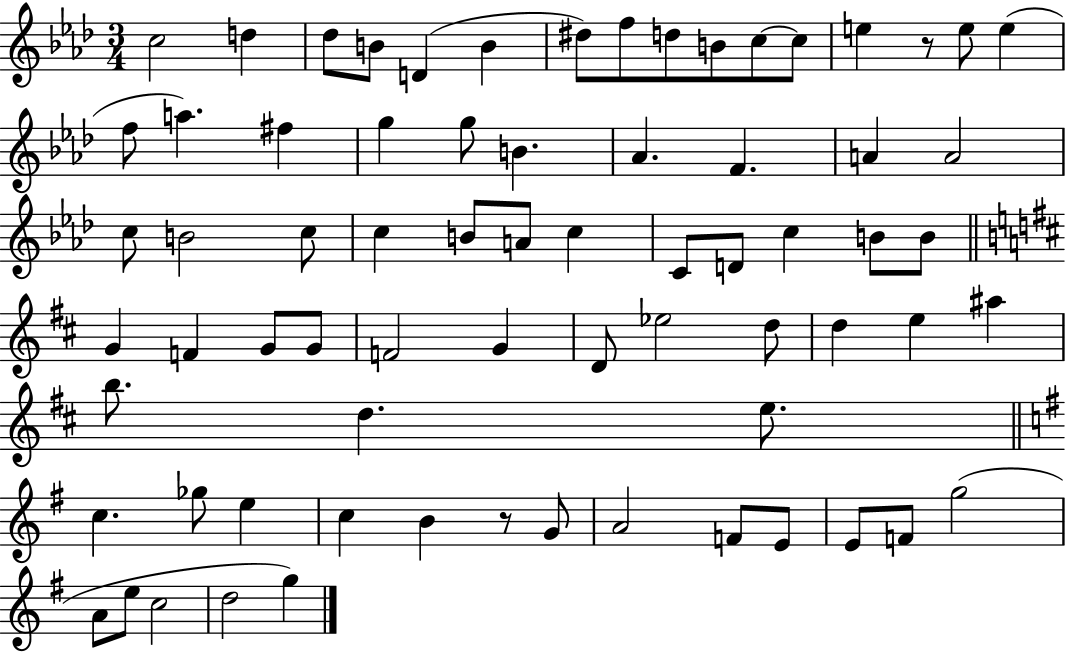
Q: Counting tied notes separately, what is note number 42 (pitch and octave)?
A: F4